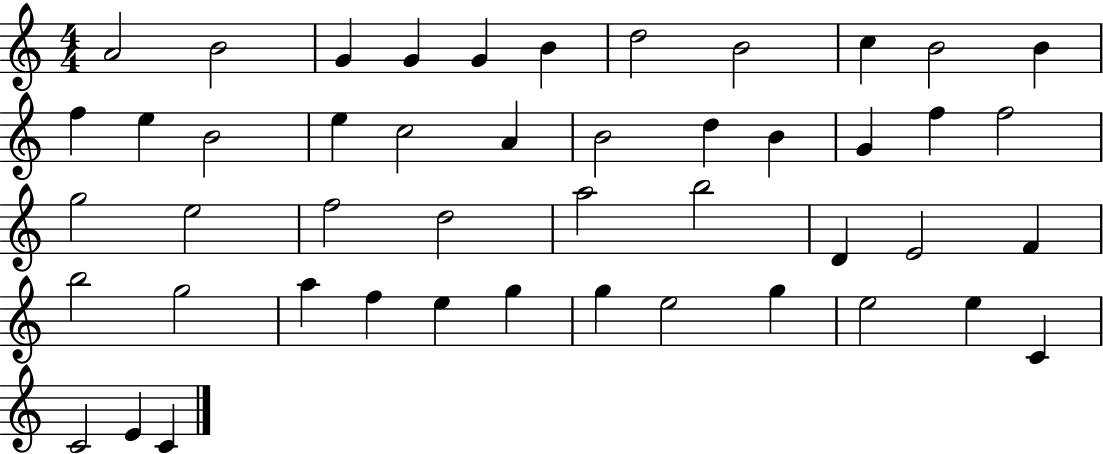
{
  \clef treble
  \numericTimeSignature
  \time 4/4
  \key c \major
  a'2 b'2 | g'4 g'4 g'4 b'4 | d''2 b'2 | c''4 b'2 b'4 | \break f''4 e''4 b'2 | e''4 c''2 a'4 | b'2 d''4 b'4 | g'4 f''4 f''2 | \break g''2 e''2 | f''2 d''2 | a''2 b''2 | d'4 e'2 f'4 | \break b''2 g''2 | a''4 f''4 e''4 g''4 | g''4 e''2 g''4 | e''2 e''4 c'4 | \break c'2 e'4 c'4 | \bar "|."
}